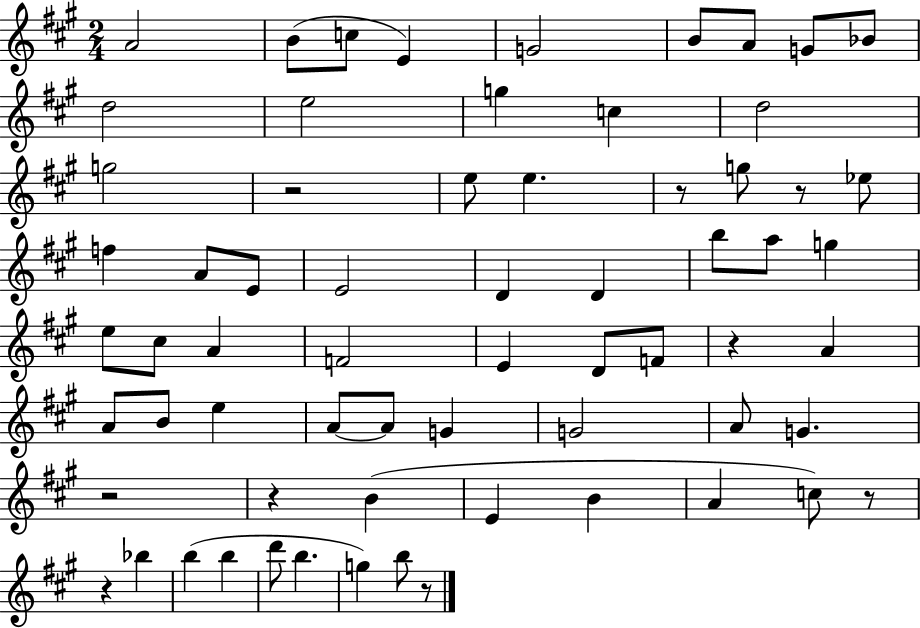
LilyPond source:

{
  \clef treble
  \numericTimeSignature
  \time 2/4
  \key a \major
  a'2 | b'8( c''8 e'4) | g'2 | b'8 a'8 g'8 bes'8 | \break d''2 | e''2 | g''4 c''4 | d''2 | \break g''2 | r2 | e''8 e''4. | r8 g''8 r8 ees''8 | \break f''4 a'8 e'8 | e'2 | d'4 d'4 | b''8 a''8 g''4 | \break e''8 cis''8 a'4 | f'2 | e'4 d'8 f'8 | r4 a'4 | \break a'8 b'8 e''4 | a'8~ a'8 g'4 | g'2 | a'8 g'4. | \break r2 | r4 b'4( | e'4 b'4 | a'4 c''8) r8 | \break r4 bes''4 | b''4( b''4 | d'''8 b''4. | g''4) b''8 r8 | \break \bar "|."
}